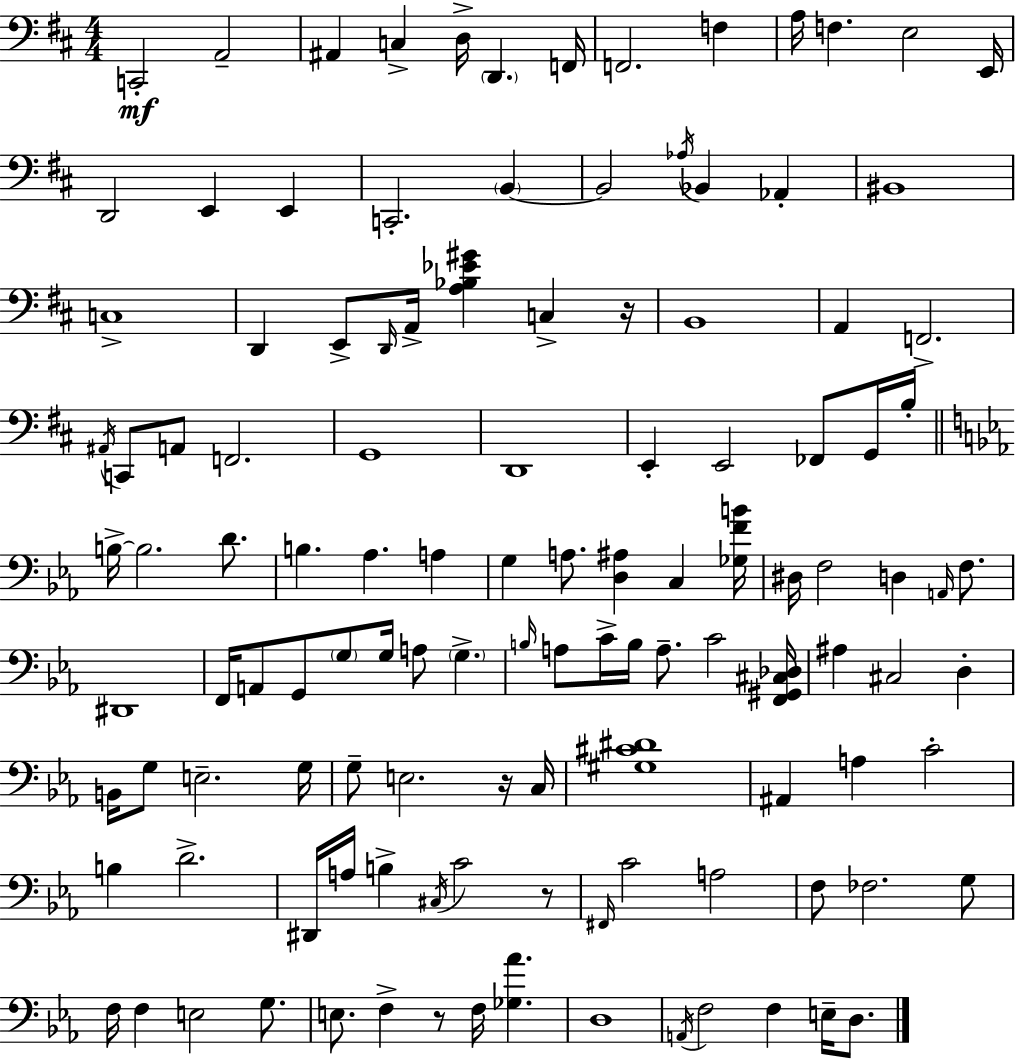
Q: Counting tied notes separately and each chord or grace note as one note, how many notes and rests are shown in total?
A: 120